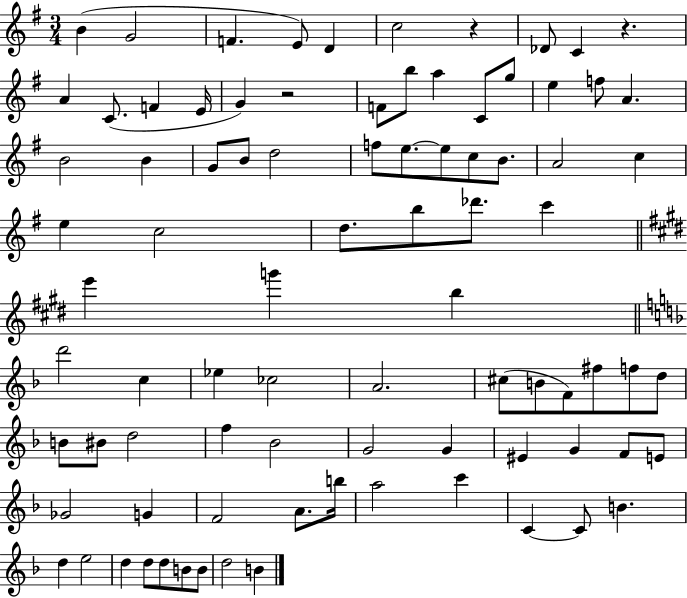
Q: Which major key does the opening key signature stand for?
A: G major